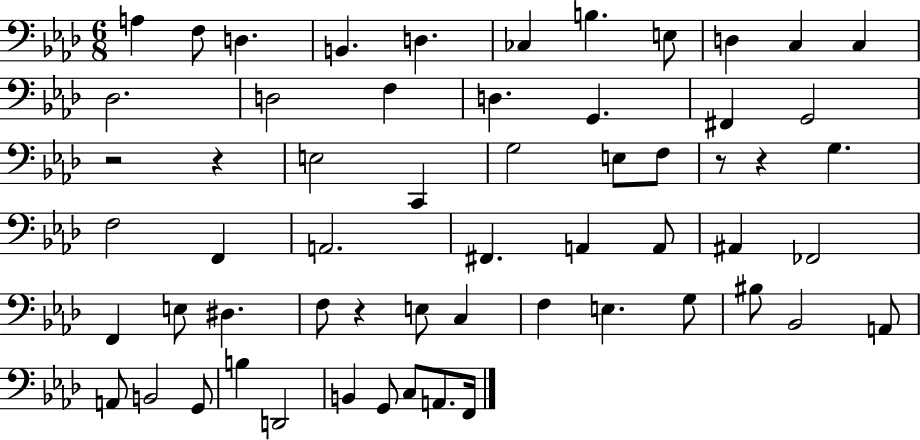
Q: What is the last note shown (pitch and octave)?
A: F2